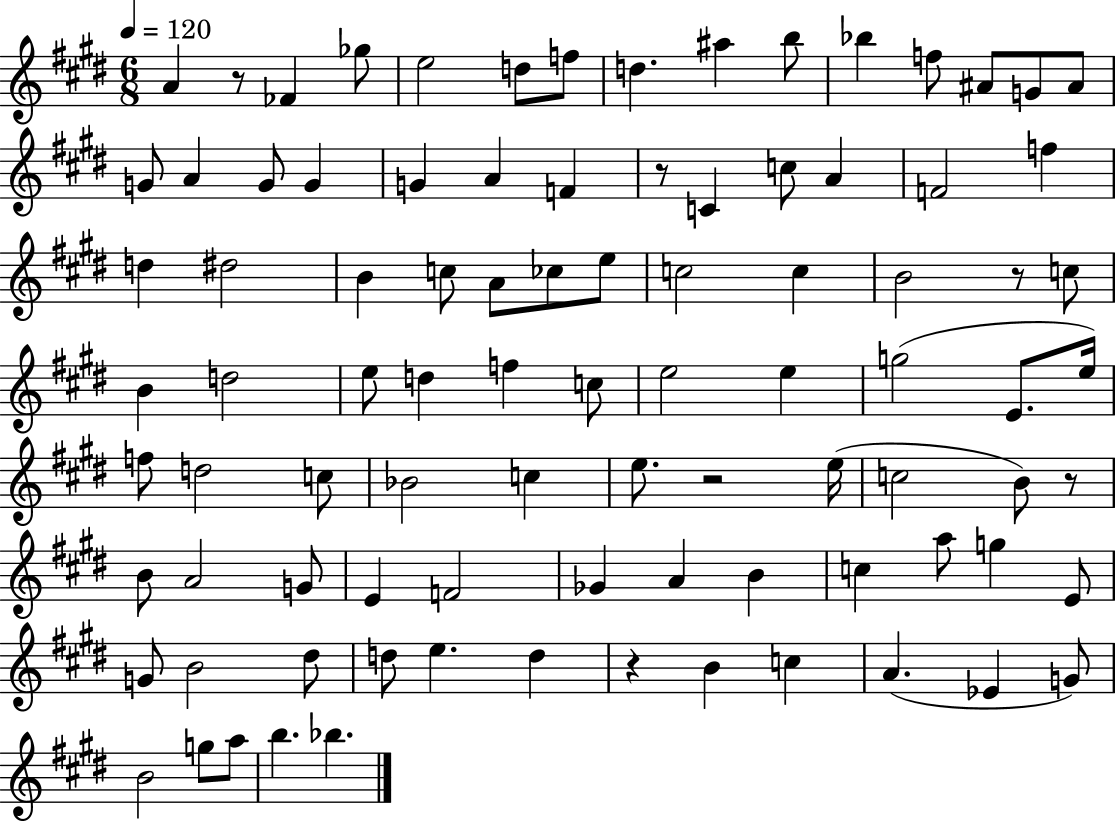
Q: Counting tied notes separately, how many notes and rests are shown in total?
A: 91